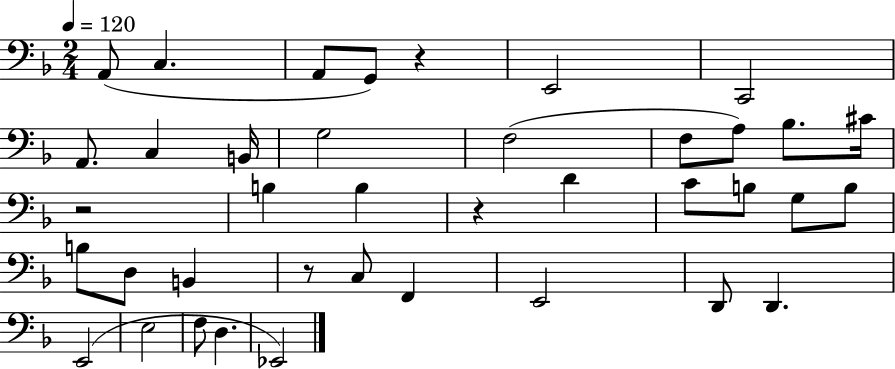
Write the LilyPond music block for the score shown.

{
  \clef bass
  \numericTimeSignature
  \time 2/4
  \key f \major
  \tempo 4 = 120
  a,8( c4. | a,8 g,8) r4 | e,2 | c,2 | \break a,8. c4 b,16 | g2 | f2( | f8 a8) bes8. cis'16 | \break r2 | b4 b4 | r4 d'4 | c'8 b8 g8 b8 | \break b8 d8 b,4 | r8 c8 f,4 | e,2 | d,8 d,4. | \break e,2( | e2 | f8 d4. | ees,2) | \break \bar "|."
}